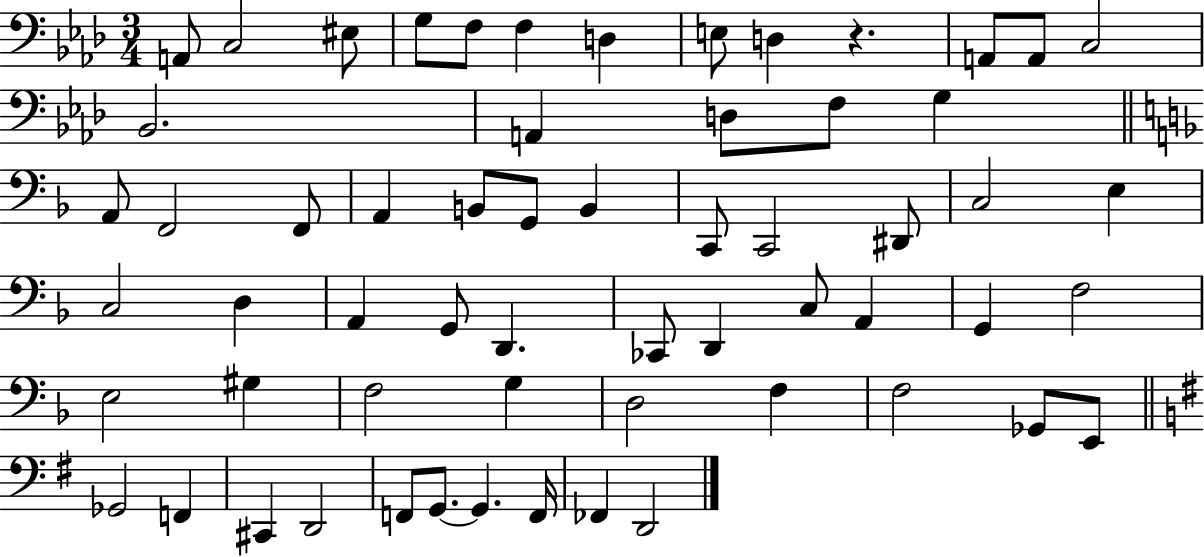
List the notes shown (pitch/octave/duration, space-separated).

A2/e C3/h E#3/e G3/e F3/e F3/q D3/q E3/e D3/q R/q. A2/e A2/e C3/h Bb2/h. A2/q D3/e F3/e G3/q A2/e F2/h F2/e A2/q B2/e G2/e B2/q C2/e C2/h D#2/e C3/h E3/q C3/h D3/q A2/q G2/e D2/q. Cb2/e D2/q C3/e A2/q G2/q F3/h E3/h G#3/q F3/h G3/q D3/h F3/q F3/h Gb2/e E2/e Gb2/h F2/q C#2/q D2/h F2/e G2/e. G2/q. F2/s Fb2/q D2/h